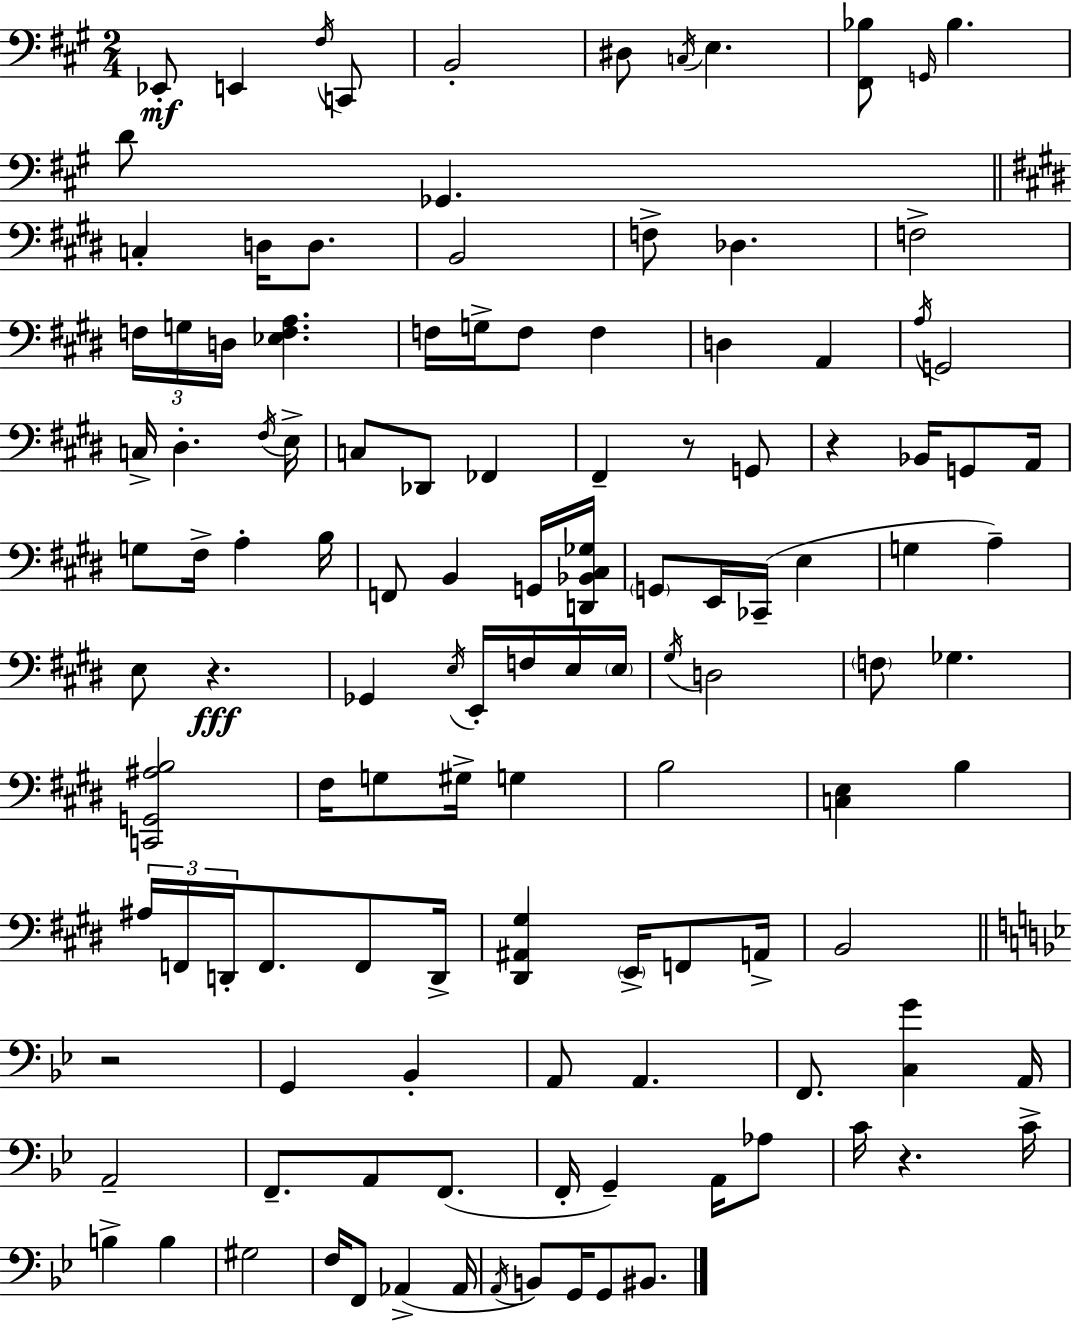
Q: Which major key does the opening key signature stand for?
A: A major